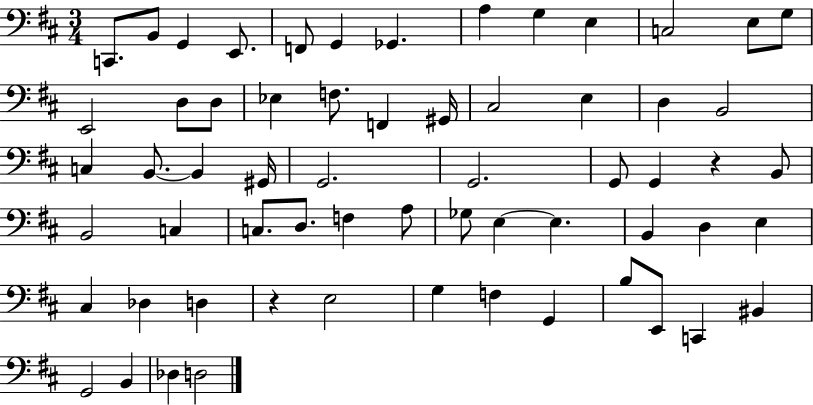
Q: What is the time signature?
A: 3/4